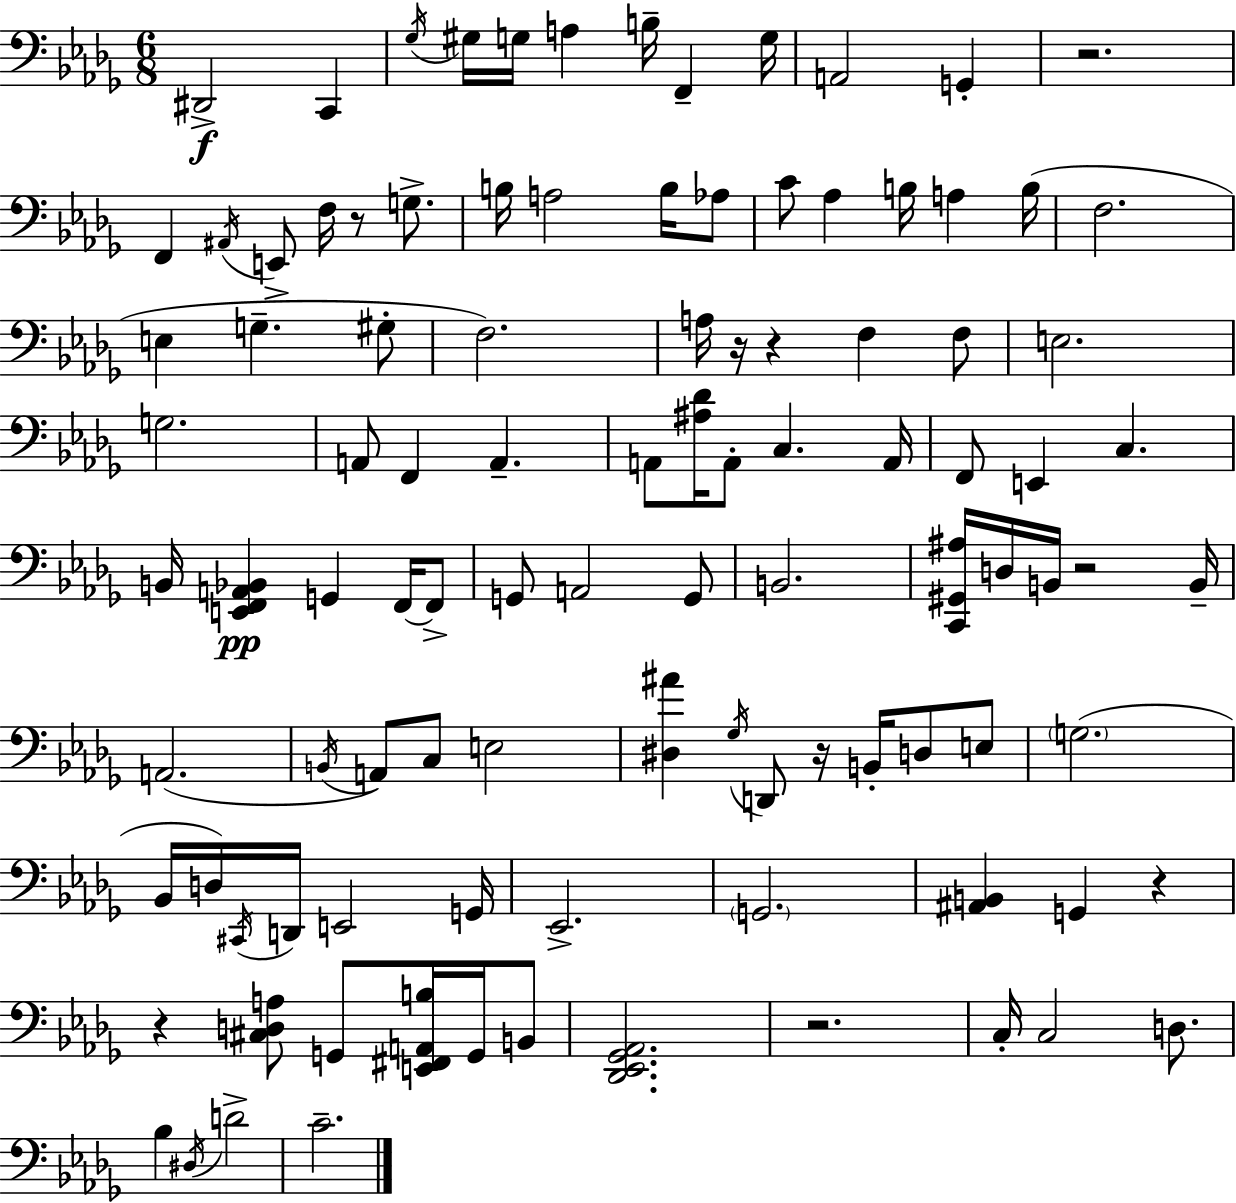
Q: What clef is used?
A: bass